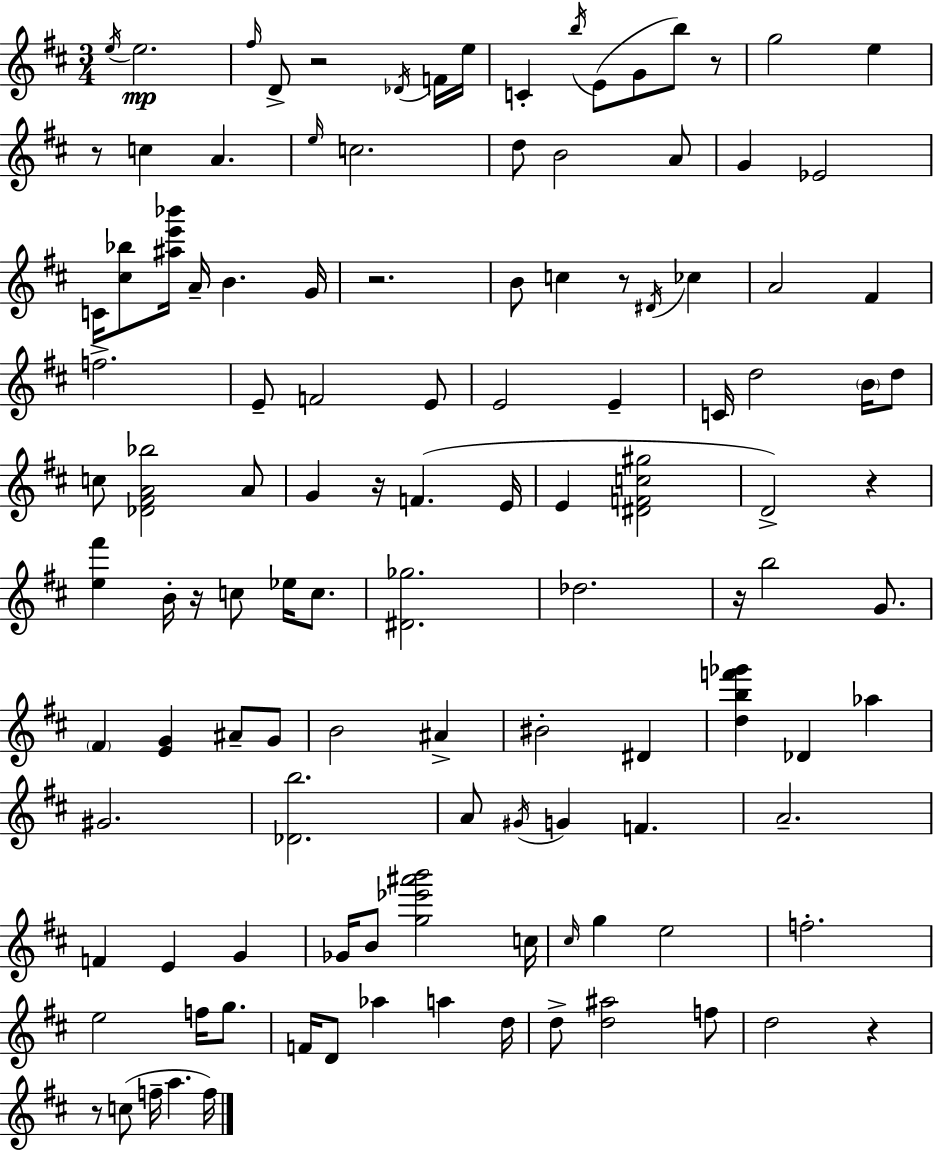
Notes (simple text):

{E5/s} E5/h. {F#5/s} D4/e R/h {Db4/s} F4/s E5/s C4/q {B5/s} E4/e G4/e B5/e R/e G5/h E5/q R/e C5/q A4/q. {E5/s} C5/h. D5/e B4/h A4/e G4/q Eb4/h C4/s [C#5,Bb5]/e [A#5,E6,Bb6]/s A4/s B4/q. G4/s R/h. B4/e C5/q R/e {D#4/s} Cb5/q A4/h F#4/q F5/h. E4/e F4/h E4/e E4/h E4/q C4/s D5/h B4/s D5/e C5/e [Db4,F#4,A4,Bb5]/h A4/e G4/q R/s F4/q. E4/s E4/q [D#4,F4,C5,G#5]/h D4/h R/q [E5,F#6]/q B4/s R/s C5/e Eb5/s C5/e. [D#4,Gb5]/h. Db5/h. R/s B5/h G4/e. F#4/q [E4,G4]/q A#4/e G4/e B4/h A#4/q B#4/h D#4/q [D5,B5,F6,Gb6]/q Db4/q Ab5/q G#4/h. [Db4,B5]/h. A4/e {G#4/s} G4/q F4/q. A4/h. F4/q E4/q G4/q Gb4/s B4/e [G5,Eb6,A#6,B6]/h C5/s {C#5/s} G5/q E5/h F5/h. E5/h F5/s G5/e. F4/s D4/e Ab5/q A5/q D5/s D5/e [D5,A#5]/h F5/e D5/h R/q R/e C5/e F5/s A5/q. F5/s